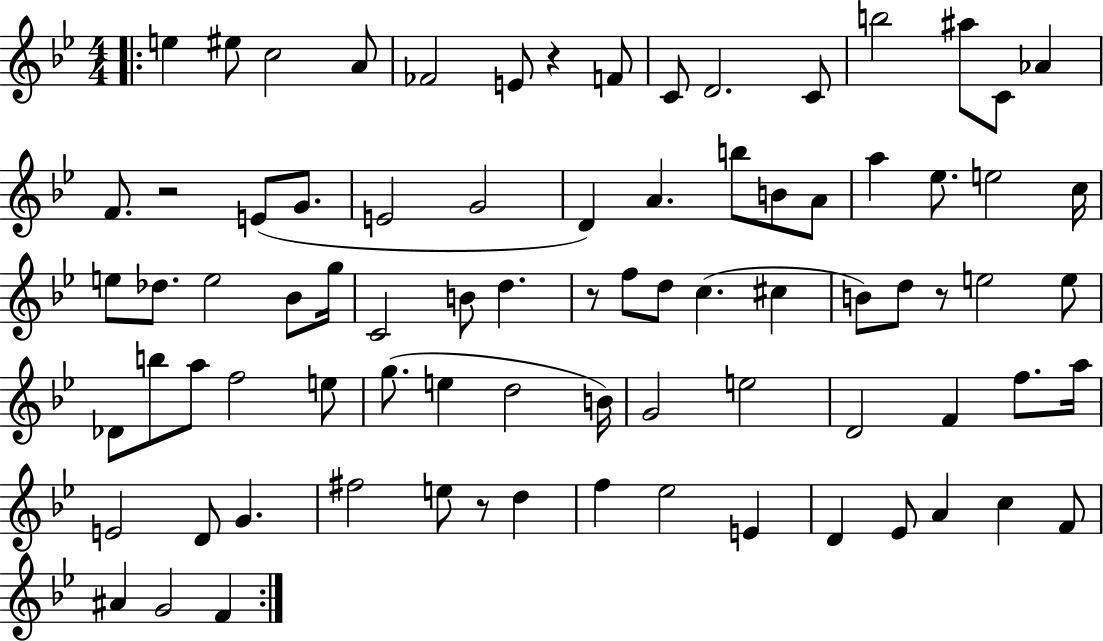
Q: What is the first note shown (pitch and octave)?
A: E5